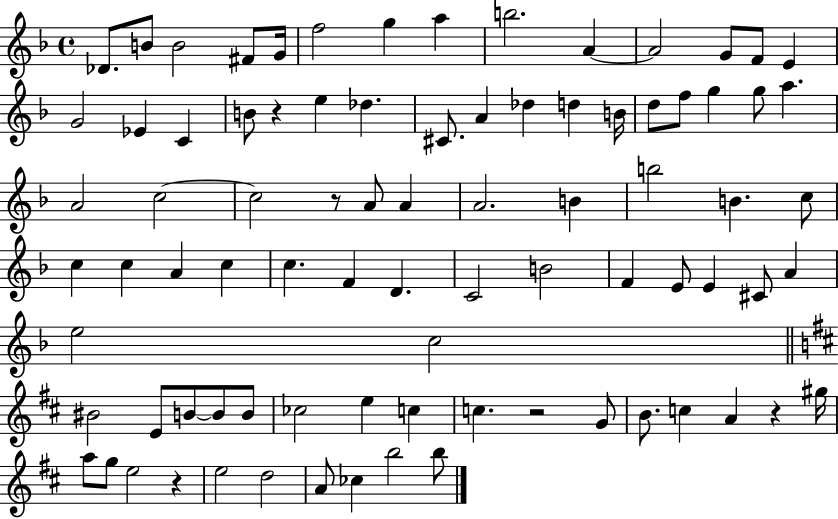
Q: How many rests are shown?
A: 5